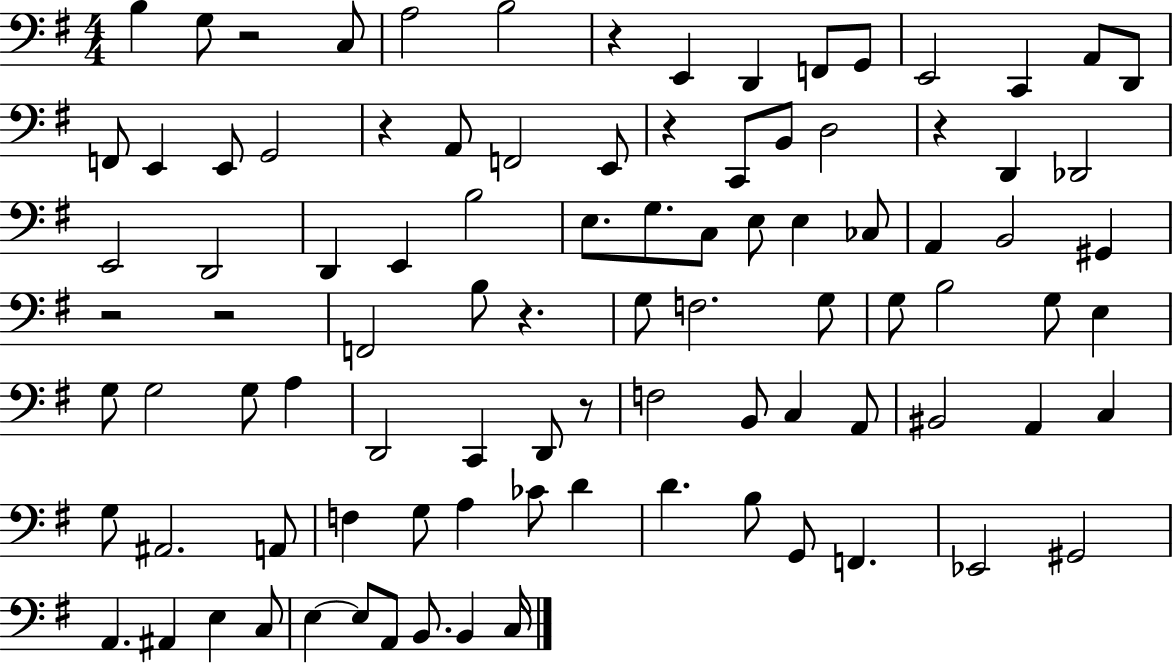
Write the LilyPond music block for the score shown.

{
  \clef bass
  \numericTimeSignature
  \time 4/4
  \key g \major
  b4 g8 r2 c8 | a2 b2 | r4 e,4 d,4 f,8 g,8 | e,2 c,4 a,8 d,8 | \break f,8 e,4 e,8 g,2 | r4 a,8 f,2 e,8 | r4 c,8 b,8 d2 | r4 d,4 des,2 | \break e,2 d,2 | d,4 e,4 b2 | e8. g8. c8 e8 e4 ces8 | a,4 b,2 gis,4 | \break r2 r2 | f,2 b8 r4. | g8 f2. g8 | g8 b2 g8 e4 | \break g8 g2 g8 a4 | d,2 c,4 d,8 r8 | f2 b,8 c4 a,8 | bis,2 a,4 c4 | \break g8 ais,2. a,8 | f4 g8 a4 ces'8 d'4 | d'4. b8 g,8 f,4. | ees,2 gis,2 | \break a,4. ais,4 e4 c8 | e4~ e8 a,8 b,8. b,4 c16 | \bar "|."
}